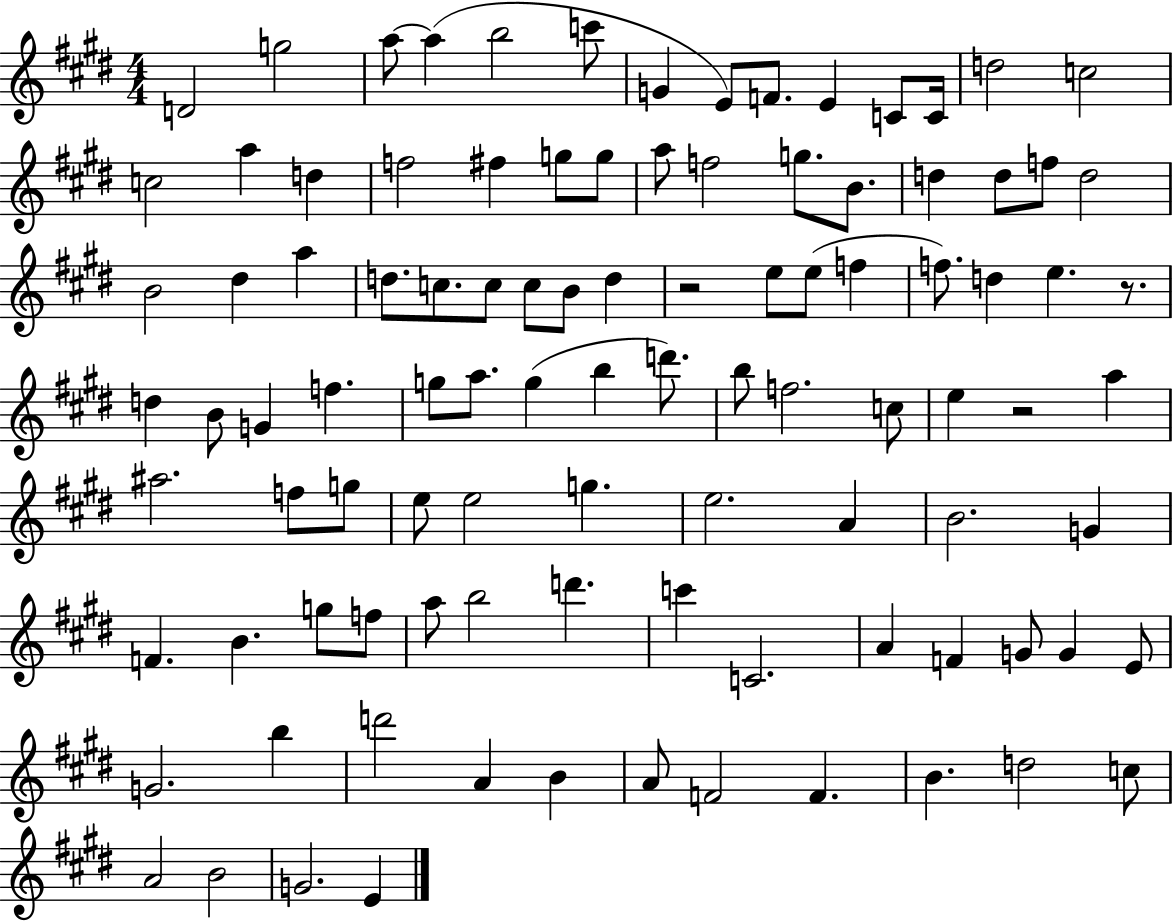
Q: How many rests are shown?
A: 3